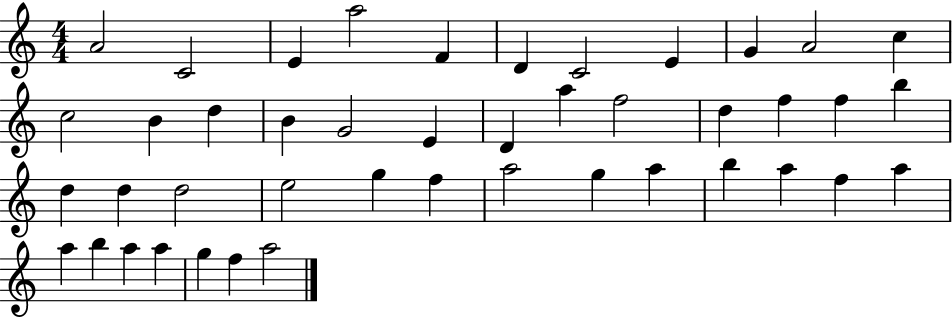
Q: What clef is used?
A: treble